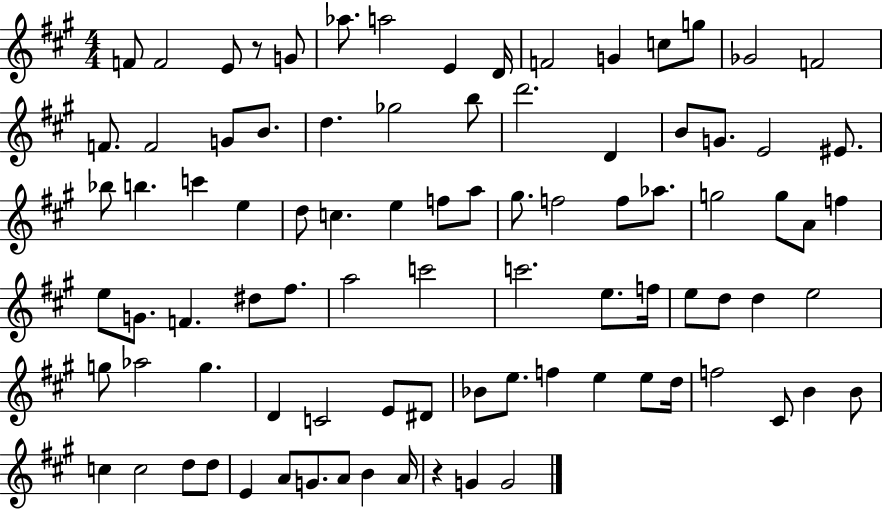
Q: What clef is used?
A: treble